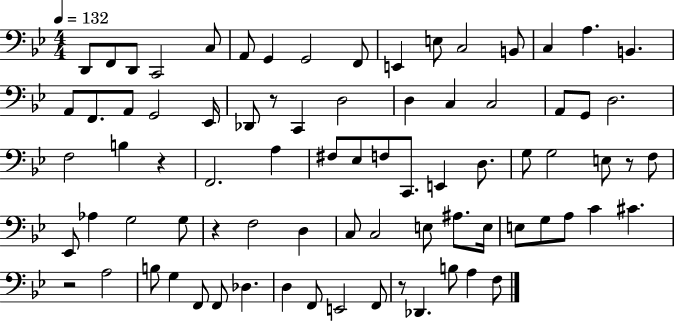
{
  \clef bass
  \numericTimeSignature
  \time 4/4
  \key bes \major
  \tempo 4 = 132
  d,8 f,8 d,8 c,2 c8 | a,8 g,4 g,2 f,8 | e,4 e8 c2 b,8 | c4 a4. b,4. | \break a,8 f,8. a,8 g,2 ees,16 | des,8 r8 c,4 d2 | d4 c4 c2 | a,8 g,8 d2. | \break f2 b4 r4 | f,2. a4 | fis8 ees8 f8 c,8. e,4 d8. | g8 g2 e8 r8 f8 | \break ees,8 aes4 g2 g8 | r4 f2 d4 | c8 c2 e8 ais8. e16 | e8 g8 a8 c'4 cis'4. | \break r2 a2 | b8 g4 f,8 f,8 des4. | d4 f,8 e,2 f,8 | r8 des,4. b8 a4 f8 | \break \bar "|."
}